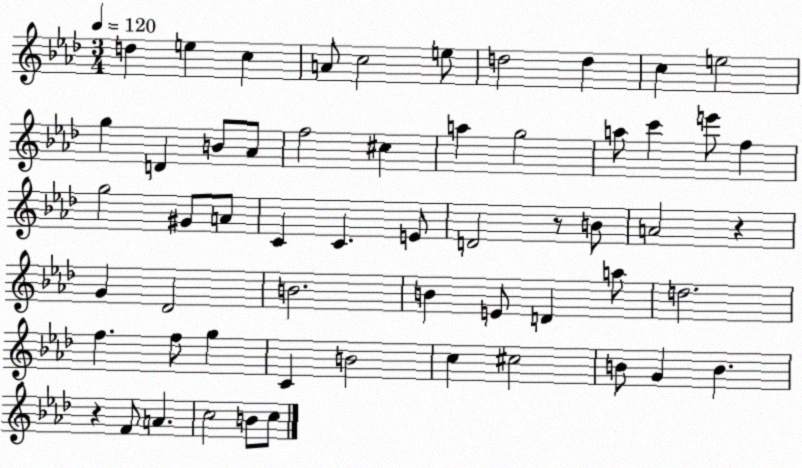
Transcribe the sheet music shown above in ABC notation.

X:1
T:
M:3/4
L:1/8
Q:1/4=120
K:Ab
=d2 =e2 c2 | =A c4 =e | =d4 =d2 | c2 =e4 |
g2 =D2 =B A | f4 ^c2 | =a2 g4 | =a c'2 =e' f2 |
g4 ^G =A | C2 C3 =E | =D4 z =B | =A4 z2 |
G2 D4 | =B6 | =B2 =E =D2 =a | =d6 |
f3 f g2 | C2 =B4 | c2 ^c4 | =B G2 =B3 |
z2 F =A3 | c4 =B c |]